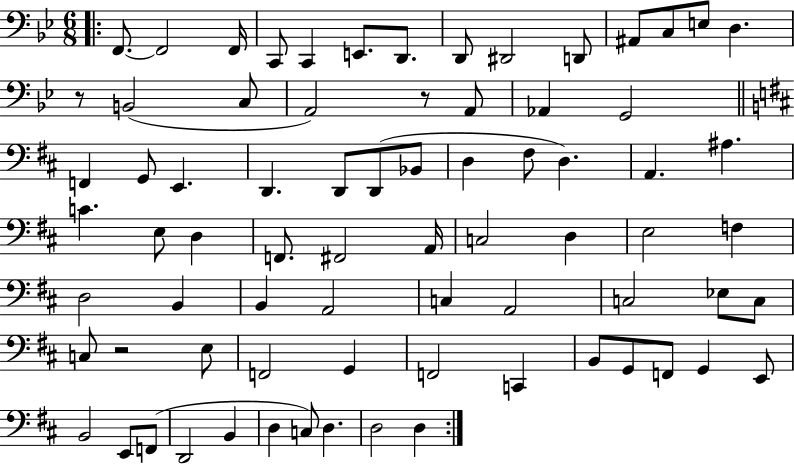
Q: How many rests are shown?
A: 3